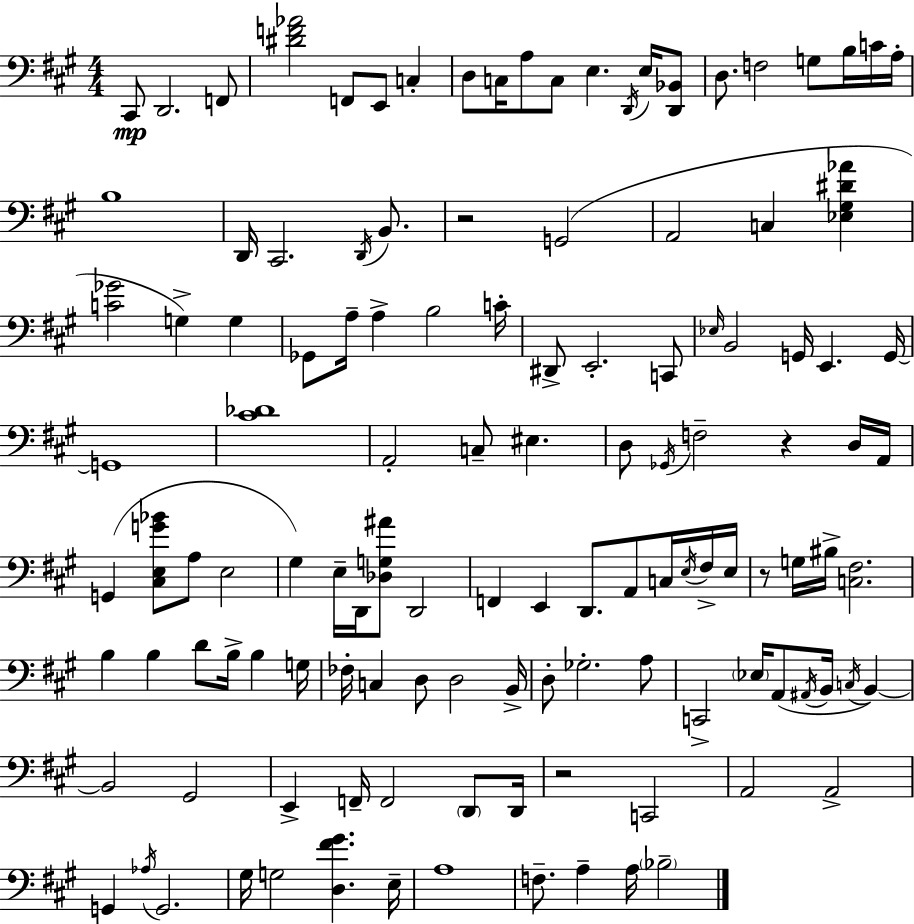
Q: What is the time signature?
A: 4/4